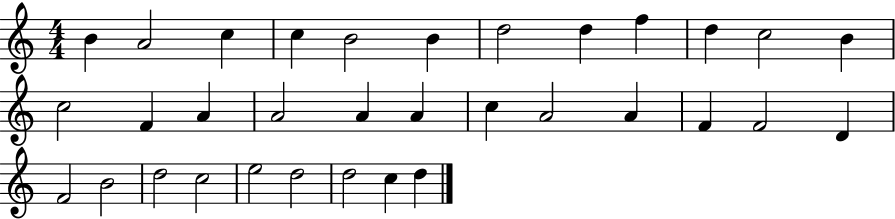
B4/q A4/h C5/q C5/q B4/h B4/q D5/h D5/q F5/q D5/q C5/h B4/q C5/h F4/q A4/q A4/h A4/q A4/q C5/q A4/h A4/q F4/q F4/h D4/q F4/h B4/h D5/h C5/h E5/h D5/h D5/h C5/q D5/q